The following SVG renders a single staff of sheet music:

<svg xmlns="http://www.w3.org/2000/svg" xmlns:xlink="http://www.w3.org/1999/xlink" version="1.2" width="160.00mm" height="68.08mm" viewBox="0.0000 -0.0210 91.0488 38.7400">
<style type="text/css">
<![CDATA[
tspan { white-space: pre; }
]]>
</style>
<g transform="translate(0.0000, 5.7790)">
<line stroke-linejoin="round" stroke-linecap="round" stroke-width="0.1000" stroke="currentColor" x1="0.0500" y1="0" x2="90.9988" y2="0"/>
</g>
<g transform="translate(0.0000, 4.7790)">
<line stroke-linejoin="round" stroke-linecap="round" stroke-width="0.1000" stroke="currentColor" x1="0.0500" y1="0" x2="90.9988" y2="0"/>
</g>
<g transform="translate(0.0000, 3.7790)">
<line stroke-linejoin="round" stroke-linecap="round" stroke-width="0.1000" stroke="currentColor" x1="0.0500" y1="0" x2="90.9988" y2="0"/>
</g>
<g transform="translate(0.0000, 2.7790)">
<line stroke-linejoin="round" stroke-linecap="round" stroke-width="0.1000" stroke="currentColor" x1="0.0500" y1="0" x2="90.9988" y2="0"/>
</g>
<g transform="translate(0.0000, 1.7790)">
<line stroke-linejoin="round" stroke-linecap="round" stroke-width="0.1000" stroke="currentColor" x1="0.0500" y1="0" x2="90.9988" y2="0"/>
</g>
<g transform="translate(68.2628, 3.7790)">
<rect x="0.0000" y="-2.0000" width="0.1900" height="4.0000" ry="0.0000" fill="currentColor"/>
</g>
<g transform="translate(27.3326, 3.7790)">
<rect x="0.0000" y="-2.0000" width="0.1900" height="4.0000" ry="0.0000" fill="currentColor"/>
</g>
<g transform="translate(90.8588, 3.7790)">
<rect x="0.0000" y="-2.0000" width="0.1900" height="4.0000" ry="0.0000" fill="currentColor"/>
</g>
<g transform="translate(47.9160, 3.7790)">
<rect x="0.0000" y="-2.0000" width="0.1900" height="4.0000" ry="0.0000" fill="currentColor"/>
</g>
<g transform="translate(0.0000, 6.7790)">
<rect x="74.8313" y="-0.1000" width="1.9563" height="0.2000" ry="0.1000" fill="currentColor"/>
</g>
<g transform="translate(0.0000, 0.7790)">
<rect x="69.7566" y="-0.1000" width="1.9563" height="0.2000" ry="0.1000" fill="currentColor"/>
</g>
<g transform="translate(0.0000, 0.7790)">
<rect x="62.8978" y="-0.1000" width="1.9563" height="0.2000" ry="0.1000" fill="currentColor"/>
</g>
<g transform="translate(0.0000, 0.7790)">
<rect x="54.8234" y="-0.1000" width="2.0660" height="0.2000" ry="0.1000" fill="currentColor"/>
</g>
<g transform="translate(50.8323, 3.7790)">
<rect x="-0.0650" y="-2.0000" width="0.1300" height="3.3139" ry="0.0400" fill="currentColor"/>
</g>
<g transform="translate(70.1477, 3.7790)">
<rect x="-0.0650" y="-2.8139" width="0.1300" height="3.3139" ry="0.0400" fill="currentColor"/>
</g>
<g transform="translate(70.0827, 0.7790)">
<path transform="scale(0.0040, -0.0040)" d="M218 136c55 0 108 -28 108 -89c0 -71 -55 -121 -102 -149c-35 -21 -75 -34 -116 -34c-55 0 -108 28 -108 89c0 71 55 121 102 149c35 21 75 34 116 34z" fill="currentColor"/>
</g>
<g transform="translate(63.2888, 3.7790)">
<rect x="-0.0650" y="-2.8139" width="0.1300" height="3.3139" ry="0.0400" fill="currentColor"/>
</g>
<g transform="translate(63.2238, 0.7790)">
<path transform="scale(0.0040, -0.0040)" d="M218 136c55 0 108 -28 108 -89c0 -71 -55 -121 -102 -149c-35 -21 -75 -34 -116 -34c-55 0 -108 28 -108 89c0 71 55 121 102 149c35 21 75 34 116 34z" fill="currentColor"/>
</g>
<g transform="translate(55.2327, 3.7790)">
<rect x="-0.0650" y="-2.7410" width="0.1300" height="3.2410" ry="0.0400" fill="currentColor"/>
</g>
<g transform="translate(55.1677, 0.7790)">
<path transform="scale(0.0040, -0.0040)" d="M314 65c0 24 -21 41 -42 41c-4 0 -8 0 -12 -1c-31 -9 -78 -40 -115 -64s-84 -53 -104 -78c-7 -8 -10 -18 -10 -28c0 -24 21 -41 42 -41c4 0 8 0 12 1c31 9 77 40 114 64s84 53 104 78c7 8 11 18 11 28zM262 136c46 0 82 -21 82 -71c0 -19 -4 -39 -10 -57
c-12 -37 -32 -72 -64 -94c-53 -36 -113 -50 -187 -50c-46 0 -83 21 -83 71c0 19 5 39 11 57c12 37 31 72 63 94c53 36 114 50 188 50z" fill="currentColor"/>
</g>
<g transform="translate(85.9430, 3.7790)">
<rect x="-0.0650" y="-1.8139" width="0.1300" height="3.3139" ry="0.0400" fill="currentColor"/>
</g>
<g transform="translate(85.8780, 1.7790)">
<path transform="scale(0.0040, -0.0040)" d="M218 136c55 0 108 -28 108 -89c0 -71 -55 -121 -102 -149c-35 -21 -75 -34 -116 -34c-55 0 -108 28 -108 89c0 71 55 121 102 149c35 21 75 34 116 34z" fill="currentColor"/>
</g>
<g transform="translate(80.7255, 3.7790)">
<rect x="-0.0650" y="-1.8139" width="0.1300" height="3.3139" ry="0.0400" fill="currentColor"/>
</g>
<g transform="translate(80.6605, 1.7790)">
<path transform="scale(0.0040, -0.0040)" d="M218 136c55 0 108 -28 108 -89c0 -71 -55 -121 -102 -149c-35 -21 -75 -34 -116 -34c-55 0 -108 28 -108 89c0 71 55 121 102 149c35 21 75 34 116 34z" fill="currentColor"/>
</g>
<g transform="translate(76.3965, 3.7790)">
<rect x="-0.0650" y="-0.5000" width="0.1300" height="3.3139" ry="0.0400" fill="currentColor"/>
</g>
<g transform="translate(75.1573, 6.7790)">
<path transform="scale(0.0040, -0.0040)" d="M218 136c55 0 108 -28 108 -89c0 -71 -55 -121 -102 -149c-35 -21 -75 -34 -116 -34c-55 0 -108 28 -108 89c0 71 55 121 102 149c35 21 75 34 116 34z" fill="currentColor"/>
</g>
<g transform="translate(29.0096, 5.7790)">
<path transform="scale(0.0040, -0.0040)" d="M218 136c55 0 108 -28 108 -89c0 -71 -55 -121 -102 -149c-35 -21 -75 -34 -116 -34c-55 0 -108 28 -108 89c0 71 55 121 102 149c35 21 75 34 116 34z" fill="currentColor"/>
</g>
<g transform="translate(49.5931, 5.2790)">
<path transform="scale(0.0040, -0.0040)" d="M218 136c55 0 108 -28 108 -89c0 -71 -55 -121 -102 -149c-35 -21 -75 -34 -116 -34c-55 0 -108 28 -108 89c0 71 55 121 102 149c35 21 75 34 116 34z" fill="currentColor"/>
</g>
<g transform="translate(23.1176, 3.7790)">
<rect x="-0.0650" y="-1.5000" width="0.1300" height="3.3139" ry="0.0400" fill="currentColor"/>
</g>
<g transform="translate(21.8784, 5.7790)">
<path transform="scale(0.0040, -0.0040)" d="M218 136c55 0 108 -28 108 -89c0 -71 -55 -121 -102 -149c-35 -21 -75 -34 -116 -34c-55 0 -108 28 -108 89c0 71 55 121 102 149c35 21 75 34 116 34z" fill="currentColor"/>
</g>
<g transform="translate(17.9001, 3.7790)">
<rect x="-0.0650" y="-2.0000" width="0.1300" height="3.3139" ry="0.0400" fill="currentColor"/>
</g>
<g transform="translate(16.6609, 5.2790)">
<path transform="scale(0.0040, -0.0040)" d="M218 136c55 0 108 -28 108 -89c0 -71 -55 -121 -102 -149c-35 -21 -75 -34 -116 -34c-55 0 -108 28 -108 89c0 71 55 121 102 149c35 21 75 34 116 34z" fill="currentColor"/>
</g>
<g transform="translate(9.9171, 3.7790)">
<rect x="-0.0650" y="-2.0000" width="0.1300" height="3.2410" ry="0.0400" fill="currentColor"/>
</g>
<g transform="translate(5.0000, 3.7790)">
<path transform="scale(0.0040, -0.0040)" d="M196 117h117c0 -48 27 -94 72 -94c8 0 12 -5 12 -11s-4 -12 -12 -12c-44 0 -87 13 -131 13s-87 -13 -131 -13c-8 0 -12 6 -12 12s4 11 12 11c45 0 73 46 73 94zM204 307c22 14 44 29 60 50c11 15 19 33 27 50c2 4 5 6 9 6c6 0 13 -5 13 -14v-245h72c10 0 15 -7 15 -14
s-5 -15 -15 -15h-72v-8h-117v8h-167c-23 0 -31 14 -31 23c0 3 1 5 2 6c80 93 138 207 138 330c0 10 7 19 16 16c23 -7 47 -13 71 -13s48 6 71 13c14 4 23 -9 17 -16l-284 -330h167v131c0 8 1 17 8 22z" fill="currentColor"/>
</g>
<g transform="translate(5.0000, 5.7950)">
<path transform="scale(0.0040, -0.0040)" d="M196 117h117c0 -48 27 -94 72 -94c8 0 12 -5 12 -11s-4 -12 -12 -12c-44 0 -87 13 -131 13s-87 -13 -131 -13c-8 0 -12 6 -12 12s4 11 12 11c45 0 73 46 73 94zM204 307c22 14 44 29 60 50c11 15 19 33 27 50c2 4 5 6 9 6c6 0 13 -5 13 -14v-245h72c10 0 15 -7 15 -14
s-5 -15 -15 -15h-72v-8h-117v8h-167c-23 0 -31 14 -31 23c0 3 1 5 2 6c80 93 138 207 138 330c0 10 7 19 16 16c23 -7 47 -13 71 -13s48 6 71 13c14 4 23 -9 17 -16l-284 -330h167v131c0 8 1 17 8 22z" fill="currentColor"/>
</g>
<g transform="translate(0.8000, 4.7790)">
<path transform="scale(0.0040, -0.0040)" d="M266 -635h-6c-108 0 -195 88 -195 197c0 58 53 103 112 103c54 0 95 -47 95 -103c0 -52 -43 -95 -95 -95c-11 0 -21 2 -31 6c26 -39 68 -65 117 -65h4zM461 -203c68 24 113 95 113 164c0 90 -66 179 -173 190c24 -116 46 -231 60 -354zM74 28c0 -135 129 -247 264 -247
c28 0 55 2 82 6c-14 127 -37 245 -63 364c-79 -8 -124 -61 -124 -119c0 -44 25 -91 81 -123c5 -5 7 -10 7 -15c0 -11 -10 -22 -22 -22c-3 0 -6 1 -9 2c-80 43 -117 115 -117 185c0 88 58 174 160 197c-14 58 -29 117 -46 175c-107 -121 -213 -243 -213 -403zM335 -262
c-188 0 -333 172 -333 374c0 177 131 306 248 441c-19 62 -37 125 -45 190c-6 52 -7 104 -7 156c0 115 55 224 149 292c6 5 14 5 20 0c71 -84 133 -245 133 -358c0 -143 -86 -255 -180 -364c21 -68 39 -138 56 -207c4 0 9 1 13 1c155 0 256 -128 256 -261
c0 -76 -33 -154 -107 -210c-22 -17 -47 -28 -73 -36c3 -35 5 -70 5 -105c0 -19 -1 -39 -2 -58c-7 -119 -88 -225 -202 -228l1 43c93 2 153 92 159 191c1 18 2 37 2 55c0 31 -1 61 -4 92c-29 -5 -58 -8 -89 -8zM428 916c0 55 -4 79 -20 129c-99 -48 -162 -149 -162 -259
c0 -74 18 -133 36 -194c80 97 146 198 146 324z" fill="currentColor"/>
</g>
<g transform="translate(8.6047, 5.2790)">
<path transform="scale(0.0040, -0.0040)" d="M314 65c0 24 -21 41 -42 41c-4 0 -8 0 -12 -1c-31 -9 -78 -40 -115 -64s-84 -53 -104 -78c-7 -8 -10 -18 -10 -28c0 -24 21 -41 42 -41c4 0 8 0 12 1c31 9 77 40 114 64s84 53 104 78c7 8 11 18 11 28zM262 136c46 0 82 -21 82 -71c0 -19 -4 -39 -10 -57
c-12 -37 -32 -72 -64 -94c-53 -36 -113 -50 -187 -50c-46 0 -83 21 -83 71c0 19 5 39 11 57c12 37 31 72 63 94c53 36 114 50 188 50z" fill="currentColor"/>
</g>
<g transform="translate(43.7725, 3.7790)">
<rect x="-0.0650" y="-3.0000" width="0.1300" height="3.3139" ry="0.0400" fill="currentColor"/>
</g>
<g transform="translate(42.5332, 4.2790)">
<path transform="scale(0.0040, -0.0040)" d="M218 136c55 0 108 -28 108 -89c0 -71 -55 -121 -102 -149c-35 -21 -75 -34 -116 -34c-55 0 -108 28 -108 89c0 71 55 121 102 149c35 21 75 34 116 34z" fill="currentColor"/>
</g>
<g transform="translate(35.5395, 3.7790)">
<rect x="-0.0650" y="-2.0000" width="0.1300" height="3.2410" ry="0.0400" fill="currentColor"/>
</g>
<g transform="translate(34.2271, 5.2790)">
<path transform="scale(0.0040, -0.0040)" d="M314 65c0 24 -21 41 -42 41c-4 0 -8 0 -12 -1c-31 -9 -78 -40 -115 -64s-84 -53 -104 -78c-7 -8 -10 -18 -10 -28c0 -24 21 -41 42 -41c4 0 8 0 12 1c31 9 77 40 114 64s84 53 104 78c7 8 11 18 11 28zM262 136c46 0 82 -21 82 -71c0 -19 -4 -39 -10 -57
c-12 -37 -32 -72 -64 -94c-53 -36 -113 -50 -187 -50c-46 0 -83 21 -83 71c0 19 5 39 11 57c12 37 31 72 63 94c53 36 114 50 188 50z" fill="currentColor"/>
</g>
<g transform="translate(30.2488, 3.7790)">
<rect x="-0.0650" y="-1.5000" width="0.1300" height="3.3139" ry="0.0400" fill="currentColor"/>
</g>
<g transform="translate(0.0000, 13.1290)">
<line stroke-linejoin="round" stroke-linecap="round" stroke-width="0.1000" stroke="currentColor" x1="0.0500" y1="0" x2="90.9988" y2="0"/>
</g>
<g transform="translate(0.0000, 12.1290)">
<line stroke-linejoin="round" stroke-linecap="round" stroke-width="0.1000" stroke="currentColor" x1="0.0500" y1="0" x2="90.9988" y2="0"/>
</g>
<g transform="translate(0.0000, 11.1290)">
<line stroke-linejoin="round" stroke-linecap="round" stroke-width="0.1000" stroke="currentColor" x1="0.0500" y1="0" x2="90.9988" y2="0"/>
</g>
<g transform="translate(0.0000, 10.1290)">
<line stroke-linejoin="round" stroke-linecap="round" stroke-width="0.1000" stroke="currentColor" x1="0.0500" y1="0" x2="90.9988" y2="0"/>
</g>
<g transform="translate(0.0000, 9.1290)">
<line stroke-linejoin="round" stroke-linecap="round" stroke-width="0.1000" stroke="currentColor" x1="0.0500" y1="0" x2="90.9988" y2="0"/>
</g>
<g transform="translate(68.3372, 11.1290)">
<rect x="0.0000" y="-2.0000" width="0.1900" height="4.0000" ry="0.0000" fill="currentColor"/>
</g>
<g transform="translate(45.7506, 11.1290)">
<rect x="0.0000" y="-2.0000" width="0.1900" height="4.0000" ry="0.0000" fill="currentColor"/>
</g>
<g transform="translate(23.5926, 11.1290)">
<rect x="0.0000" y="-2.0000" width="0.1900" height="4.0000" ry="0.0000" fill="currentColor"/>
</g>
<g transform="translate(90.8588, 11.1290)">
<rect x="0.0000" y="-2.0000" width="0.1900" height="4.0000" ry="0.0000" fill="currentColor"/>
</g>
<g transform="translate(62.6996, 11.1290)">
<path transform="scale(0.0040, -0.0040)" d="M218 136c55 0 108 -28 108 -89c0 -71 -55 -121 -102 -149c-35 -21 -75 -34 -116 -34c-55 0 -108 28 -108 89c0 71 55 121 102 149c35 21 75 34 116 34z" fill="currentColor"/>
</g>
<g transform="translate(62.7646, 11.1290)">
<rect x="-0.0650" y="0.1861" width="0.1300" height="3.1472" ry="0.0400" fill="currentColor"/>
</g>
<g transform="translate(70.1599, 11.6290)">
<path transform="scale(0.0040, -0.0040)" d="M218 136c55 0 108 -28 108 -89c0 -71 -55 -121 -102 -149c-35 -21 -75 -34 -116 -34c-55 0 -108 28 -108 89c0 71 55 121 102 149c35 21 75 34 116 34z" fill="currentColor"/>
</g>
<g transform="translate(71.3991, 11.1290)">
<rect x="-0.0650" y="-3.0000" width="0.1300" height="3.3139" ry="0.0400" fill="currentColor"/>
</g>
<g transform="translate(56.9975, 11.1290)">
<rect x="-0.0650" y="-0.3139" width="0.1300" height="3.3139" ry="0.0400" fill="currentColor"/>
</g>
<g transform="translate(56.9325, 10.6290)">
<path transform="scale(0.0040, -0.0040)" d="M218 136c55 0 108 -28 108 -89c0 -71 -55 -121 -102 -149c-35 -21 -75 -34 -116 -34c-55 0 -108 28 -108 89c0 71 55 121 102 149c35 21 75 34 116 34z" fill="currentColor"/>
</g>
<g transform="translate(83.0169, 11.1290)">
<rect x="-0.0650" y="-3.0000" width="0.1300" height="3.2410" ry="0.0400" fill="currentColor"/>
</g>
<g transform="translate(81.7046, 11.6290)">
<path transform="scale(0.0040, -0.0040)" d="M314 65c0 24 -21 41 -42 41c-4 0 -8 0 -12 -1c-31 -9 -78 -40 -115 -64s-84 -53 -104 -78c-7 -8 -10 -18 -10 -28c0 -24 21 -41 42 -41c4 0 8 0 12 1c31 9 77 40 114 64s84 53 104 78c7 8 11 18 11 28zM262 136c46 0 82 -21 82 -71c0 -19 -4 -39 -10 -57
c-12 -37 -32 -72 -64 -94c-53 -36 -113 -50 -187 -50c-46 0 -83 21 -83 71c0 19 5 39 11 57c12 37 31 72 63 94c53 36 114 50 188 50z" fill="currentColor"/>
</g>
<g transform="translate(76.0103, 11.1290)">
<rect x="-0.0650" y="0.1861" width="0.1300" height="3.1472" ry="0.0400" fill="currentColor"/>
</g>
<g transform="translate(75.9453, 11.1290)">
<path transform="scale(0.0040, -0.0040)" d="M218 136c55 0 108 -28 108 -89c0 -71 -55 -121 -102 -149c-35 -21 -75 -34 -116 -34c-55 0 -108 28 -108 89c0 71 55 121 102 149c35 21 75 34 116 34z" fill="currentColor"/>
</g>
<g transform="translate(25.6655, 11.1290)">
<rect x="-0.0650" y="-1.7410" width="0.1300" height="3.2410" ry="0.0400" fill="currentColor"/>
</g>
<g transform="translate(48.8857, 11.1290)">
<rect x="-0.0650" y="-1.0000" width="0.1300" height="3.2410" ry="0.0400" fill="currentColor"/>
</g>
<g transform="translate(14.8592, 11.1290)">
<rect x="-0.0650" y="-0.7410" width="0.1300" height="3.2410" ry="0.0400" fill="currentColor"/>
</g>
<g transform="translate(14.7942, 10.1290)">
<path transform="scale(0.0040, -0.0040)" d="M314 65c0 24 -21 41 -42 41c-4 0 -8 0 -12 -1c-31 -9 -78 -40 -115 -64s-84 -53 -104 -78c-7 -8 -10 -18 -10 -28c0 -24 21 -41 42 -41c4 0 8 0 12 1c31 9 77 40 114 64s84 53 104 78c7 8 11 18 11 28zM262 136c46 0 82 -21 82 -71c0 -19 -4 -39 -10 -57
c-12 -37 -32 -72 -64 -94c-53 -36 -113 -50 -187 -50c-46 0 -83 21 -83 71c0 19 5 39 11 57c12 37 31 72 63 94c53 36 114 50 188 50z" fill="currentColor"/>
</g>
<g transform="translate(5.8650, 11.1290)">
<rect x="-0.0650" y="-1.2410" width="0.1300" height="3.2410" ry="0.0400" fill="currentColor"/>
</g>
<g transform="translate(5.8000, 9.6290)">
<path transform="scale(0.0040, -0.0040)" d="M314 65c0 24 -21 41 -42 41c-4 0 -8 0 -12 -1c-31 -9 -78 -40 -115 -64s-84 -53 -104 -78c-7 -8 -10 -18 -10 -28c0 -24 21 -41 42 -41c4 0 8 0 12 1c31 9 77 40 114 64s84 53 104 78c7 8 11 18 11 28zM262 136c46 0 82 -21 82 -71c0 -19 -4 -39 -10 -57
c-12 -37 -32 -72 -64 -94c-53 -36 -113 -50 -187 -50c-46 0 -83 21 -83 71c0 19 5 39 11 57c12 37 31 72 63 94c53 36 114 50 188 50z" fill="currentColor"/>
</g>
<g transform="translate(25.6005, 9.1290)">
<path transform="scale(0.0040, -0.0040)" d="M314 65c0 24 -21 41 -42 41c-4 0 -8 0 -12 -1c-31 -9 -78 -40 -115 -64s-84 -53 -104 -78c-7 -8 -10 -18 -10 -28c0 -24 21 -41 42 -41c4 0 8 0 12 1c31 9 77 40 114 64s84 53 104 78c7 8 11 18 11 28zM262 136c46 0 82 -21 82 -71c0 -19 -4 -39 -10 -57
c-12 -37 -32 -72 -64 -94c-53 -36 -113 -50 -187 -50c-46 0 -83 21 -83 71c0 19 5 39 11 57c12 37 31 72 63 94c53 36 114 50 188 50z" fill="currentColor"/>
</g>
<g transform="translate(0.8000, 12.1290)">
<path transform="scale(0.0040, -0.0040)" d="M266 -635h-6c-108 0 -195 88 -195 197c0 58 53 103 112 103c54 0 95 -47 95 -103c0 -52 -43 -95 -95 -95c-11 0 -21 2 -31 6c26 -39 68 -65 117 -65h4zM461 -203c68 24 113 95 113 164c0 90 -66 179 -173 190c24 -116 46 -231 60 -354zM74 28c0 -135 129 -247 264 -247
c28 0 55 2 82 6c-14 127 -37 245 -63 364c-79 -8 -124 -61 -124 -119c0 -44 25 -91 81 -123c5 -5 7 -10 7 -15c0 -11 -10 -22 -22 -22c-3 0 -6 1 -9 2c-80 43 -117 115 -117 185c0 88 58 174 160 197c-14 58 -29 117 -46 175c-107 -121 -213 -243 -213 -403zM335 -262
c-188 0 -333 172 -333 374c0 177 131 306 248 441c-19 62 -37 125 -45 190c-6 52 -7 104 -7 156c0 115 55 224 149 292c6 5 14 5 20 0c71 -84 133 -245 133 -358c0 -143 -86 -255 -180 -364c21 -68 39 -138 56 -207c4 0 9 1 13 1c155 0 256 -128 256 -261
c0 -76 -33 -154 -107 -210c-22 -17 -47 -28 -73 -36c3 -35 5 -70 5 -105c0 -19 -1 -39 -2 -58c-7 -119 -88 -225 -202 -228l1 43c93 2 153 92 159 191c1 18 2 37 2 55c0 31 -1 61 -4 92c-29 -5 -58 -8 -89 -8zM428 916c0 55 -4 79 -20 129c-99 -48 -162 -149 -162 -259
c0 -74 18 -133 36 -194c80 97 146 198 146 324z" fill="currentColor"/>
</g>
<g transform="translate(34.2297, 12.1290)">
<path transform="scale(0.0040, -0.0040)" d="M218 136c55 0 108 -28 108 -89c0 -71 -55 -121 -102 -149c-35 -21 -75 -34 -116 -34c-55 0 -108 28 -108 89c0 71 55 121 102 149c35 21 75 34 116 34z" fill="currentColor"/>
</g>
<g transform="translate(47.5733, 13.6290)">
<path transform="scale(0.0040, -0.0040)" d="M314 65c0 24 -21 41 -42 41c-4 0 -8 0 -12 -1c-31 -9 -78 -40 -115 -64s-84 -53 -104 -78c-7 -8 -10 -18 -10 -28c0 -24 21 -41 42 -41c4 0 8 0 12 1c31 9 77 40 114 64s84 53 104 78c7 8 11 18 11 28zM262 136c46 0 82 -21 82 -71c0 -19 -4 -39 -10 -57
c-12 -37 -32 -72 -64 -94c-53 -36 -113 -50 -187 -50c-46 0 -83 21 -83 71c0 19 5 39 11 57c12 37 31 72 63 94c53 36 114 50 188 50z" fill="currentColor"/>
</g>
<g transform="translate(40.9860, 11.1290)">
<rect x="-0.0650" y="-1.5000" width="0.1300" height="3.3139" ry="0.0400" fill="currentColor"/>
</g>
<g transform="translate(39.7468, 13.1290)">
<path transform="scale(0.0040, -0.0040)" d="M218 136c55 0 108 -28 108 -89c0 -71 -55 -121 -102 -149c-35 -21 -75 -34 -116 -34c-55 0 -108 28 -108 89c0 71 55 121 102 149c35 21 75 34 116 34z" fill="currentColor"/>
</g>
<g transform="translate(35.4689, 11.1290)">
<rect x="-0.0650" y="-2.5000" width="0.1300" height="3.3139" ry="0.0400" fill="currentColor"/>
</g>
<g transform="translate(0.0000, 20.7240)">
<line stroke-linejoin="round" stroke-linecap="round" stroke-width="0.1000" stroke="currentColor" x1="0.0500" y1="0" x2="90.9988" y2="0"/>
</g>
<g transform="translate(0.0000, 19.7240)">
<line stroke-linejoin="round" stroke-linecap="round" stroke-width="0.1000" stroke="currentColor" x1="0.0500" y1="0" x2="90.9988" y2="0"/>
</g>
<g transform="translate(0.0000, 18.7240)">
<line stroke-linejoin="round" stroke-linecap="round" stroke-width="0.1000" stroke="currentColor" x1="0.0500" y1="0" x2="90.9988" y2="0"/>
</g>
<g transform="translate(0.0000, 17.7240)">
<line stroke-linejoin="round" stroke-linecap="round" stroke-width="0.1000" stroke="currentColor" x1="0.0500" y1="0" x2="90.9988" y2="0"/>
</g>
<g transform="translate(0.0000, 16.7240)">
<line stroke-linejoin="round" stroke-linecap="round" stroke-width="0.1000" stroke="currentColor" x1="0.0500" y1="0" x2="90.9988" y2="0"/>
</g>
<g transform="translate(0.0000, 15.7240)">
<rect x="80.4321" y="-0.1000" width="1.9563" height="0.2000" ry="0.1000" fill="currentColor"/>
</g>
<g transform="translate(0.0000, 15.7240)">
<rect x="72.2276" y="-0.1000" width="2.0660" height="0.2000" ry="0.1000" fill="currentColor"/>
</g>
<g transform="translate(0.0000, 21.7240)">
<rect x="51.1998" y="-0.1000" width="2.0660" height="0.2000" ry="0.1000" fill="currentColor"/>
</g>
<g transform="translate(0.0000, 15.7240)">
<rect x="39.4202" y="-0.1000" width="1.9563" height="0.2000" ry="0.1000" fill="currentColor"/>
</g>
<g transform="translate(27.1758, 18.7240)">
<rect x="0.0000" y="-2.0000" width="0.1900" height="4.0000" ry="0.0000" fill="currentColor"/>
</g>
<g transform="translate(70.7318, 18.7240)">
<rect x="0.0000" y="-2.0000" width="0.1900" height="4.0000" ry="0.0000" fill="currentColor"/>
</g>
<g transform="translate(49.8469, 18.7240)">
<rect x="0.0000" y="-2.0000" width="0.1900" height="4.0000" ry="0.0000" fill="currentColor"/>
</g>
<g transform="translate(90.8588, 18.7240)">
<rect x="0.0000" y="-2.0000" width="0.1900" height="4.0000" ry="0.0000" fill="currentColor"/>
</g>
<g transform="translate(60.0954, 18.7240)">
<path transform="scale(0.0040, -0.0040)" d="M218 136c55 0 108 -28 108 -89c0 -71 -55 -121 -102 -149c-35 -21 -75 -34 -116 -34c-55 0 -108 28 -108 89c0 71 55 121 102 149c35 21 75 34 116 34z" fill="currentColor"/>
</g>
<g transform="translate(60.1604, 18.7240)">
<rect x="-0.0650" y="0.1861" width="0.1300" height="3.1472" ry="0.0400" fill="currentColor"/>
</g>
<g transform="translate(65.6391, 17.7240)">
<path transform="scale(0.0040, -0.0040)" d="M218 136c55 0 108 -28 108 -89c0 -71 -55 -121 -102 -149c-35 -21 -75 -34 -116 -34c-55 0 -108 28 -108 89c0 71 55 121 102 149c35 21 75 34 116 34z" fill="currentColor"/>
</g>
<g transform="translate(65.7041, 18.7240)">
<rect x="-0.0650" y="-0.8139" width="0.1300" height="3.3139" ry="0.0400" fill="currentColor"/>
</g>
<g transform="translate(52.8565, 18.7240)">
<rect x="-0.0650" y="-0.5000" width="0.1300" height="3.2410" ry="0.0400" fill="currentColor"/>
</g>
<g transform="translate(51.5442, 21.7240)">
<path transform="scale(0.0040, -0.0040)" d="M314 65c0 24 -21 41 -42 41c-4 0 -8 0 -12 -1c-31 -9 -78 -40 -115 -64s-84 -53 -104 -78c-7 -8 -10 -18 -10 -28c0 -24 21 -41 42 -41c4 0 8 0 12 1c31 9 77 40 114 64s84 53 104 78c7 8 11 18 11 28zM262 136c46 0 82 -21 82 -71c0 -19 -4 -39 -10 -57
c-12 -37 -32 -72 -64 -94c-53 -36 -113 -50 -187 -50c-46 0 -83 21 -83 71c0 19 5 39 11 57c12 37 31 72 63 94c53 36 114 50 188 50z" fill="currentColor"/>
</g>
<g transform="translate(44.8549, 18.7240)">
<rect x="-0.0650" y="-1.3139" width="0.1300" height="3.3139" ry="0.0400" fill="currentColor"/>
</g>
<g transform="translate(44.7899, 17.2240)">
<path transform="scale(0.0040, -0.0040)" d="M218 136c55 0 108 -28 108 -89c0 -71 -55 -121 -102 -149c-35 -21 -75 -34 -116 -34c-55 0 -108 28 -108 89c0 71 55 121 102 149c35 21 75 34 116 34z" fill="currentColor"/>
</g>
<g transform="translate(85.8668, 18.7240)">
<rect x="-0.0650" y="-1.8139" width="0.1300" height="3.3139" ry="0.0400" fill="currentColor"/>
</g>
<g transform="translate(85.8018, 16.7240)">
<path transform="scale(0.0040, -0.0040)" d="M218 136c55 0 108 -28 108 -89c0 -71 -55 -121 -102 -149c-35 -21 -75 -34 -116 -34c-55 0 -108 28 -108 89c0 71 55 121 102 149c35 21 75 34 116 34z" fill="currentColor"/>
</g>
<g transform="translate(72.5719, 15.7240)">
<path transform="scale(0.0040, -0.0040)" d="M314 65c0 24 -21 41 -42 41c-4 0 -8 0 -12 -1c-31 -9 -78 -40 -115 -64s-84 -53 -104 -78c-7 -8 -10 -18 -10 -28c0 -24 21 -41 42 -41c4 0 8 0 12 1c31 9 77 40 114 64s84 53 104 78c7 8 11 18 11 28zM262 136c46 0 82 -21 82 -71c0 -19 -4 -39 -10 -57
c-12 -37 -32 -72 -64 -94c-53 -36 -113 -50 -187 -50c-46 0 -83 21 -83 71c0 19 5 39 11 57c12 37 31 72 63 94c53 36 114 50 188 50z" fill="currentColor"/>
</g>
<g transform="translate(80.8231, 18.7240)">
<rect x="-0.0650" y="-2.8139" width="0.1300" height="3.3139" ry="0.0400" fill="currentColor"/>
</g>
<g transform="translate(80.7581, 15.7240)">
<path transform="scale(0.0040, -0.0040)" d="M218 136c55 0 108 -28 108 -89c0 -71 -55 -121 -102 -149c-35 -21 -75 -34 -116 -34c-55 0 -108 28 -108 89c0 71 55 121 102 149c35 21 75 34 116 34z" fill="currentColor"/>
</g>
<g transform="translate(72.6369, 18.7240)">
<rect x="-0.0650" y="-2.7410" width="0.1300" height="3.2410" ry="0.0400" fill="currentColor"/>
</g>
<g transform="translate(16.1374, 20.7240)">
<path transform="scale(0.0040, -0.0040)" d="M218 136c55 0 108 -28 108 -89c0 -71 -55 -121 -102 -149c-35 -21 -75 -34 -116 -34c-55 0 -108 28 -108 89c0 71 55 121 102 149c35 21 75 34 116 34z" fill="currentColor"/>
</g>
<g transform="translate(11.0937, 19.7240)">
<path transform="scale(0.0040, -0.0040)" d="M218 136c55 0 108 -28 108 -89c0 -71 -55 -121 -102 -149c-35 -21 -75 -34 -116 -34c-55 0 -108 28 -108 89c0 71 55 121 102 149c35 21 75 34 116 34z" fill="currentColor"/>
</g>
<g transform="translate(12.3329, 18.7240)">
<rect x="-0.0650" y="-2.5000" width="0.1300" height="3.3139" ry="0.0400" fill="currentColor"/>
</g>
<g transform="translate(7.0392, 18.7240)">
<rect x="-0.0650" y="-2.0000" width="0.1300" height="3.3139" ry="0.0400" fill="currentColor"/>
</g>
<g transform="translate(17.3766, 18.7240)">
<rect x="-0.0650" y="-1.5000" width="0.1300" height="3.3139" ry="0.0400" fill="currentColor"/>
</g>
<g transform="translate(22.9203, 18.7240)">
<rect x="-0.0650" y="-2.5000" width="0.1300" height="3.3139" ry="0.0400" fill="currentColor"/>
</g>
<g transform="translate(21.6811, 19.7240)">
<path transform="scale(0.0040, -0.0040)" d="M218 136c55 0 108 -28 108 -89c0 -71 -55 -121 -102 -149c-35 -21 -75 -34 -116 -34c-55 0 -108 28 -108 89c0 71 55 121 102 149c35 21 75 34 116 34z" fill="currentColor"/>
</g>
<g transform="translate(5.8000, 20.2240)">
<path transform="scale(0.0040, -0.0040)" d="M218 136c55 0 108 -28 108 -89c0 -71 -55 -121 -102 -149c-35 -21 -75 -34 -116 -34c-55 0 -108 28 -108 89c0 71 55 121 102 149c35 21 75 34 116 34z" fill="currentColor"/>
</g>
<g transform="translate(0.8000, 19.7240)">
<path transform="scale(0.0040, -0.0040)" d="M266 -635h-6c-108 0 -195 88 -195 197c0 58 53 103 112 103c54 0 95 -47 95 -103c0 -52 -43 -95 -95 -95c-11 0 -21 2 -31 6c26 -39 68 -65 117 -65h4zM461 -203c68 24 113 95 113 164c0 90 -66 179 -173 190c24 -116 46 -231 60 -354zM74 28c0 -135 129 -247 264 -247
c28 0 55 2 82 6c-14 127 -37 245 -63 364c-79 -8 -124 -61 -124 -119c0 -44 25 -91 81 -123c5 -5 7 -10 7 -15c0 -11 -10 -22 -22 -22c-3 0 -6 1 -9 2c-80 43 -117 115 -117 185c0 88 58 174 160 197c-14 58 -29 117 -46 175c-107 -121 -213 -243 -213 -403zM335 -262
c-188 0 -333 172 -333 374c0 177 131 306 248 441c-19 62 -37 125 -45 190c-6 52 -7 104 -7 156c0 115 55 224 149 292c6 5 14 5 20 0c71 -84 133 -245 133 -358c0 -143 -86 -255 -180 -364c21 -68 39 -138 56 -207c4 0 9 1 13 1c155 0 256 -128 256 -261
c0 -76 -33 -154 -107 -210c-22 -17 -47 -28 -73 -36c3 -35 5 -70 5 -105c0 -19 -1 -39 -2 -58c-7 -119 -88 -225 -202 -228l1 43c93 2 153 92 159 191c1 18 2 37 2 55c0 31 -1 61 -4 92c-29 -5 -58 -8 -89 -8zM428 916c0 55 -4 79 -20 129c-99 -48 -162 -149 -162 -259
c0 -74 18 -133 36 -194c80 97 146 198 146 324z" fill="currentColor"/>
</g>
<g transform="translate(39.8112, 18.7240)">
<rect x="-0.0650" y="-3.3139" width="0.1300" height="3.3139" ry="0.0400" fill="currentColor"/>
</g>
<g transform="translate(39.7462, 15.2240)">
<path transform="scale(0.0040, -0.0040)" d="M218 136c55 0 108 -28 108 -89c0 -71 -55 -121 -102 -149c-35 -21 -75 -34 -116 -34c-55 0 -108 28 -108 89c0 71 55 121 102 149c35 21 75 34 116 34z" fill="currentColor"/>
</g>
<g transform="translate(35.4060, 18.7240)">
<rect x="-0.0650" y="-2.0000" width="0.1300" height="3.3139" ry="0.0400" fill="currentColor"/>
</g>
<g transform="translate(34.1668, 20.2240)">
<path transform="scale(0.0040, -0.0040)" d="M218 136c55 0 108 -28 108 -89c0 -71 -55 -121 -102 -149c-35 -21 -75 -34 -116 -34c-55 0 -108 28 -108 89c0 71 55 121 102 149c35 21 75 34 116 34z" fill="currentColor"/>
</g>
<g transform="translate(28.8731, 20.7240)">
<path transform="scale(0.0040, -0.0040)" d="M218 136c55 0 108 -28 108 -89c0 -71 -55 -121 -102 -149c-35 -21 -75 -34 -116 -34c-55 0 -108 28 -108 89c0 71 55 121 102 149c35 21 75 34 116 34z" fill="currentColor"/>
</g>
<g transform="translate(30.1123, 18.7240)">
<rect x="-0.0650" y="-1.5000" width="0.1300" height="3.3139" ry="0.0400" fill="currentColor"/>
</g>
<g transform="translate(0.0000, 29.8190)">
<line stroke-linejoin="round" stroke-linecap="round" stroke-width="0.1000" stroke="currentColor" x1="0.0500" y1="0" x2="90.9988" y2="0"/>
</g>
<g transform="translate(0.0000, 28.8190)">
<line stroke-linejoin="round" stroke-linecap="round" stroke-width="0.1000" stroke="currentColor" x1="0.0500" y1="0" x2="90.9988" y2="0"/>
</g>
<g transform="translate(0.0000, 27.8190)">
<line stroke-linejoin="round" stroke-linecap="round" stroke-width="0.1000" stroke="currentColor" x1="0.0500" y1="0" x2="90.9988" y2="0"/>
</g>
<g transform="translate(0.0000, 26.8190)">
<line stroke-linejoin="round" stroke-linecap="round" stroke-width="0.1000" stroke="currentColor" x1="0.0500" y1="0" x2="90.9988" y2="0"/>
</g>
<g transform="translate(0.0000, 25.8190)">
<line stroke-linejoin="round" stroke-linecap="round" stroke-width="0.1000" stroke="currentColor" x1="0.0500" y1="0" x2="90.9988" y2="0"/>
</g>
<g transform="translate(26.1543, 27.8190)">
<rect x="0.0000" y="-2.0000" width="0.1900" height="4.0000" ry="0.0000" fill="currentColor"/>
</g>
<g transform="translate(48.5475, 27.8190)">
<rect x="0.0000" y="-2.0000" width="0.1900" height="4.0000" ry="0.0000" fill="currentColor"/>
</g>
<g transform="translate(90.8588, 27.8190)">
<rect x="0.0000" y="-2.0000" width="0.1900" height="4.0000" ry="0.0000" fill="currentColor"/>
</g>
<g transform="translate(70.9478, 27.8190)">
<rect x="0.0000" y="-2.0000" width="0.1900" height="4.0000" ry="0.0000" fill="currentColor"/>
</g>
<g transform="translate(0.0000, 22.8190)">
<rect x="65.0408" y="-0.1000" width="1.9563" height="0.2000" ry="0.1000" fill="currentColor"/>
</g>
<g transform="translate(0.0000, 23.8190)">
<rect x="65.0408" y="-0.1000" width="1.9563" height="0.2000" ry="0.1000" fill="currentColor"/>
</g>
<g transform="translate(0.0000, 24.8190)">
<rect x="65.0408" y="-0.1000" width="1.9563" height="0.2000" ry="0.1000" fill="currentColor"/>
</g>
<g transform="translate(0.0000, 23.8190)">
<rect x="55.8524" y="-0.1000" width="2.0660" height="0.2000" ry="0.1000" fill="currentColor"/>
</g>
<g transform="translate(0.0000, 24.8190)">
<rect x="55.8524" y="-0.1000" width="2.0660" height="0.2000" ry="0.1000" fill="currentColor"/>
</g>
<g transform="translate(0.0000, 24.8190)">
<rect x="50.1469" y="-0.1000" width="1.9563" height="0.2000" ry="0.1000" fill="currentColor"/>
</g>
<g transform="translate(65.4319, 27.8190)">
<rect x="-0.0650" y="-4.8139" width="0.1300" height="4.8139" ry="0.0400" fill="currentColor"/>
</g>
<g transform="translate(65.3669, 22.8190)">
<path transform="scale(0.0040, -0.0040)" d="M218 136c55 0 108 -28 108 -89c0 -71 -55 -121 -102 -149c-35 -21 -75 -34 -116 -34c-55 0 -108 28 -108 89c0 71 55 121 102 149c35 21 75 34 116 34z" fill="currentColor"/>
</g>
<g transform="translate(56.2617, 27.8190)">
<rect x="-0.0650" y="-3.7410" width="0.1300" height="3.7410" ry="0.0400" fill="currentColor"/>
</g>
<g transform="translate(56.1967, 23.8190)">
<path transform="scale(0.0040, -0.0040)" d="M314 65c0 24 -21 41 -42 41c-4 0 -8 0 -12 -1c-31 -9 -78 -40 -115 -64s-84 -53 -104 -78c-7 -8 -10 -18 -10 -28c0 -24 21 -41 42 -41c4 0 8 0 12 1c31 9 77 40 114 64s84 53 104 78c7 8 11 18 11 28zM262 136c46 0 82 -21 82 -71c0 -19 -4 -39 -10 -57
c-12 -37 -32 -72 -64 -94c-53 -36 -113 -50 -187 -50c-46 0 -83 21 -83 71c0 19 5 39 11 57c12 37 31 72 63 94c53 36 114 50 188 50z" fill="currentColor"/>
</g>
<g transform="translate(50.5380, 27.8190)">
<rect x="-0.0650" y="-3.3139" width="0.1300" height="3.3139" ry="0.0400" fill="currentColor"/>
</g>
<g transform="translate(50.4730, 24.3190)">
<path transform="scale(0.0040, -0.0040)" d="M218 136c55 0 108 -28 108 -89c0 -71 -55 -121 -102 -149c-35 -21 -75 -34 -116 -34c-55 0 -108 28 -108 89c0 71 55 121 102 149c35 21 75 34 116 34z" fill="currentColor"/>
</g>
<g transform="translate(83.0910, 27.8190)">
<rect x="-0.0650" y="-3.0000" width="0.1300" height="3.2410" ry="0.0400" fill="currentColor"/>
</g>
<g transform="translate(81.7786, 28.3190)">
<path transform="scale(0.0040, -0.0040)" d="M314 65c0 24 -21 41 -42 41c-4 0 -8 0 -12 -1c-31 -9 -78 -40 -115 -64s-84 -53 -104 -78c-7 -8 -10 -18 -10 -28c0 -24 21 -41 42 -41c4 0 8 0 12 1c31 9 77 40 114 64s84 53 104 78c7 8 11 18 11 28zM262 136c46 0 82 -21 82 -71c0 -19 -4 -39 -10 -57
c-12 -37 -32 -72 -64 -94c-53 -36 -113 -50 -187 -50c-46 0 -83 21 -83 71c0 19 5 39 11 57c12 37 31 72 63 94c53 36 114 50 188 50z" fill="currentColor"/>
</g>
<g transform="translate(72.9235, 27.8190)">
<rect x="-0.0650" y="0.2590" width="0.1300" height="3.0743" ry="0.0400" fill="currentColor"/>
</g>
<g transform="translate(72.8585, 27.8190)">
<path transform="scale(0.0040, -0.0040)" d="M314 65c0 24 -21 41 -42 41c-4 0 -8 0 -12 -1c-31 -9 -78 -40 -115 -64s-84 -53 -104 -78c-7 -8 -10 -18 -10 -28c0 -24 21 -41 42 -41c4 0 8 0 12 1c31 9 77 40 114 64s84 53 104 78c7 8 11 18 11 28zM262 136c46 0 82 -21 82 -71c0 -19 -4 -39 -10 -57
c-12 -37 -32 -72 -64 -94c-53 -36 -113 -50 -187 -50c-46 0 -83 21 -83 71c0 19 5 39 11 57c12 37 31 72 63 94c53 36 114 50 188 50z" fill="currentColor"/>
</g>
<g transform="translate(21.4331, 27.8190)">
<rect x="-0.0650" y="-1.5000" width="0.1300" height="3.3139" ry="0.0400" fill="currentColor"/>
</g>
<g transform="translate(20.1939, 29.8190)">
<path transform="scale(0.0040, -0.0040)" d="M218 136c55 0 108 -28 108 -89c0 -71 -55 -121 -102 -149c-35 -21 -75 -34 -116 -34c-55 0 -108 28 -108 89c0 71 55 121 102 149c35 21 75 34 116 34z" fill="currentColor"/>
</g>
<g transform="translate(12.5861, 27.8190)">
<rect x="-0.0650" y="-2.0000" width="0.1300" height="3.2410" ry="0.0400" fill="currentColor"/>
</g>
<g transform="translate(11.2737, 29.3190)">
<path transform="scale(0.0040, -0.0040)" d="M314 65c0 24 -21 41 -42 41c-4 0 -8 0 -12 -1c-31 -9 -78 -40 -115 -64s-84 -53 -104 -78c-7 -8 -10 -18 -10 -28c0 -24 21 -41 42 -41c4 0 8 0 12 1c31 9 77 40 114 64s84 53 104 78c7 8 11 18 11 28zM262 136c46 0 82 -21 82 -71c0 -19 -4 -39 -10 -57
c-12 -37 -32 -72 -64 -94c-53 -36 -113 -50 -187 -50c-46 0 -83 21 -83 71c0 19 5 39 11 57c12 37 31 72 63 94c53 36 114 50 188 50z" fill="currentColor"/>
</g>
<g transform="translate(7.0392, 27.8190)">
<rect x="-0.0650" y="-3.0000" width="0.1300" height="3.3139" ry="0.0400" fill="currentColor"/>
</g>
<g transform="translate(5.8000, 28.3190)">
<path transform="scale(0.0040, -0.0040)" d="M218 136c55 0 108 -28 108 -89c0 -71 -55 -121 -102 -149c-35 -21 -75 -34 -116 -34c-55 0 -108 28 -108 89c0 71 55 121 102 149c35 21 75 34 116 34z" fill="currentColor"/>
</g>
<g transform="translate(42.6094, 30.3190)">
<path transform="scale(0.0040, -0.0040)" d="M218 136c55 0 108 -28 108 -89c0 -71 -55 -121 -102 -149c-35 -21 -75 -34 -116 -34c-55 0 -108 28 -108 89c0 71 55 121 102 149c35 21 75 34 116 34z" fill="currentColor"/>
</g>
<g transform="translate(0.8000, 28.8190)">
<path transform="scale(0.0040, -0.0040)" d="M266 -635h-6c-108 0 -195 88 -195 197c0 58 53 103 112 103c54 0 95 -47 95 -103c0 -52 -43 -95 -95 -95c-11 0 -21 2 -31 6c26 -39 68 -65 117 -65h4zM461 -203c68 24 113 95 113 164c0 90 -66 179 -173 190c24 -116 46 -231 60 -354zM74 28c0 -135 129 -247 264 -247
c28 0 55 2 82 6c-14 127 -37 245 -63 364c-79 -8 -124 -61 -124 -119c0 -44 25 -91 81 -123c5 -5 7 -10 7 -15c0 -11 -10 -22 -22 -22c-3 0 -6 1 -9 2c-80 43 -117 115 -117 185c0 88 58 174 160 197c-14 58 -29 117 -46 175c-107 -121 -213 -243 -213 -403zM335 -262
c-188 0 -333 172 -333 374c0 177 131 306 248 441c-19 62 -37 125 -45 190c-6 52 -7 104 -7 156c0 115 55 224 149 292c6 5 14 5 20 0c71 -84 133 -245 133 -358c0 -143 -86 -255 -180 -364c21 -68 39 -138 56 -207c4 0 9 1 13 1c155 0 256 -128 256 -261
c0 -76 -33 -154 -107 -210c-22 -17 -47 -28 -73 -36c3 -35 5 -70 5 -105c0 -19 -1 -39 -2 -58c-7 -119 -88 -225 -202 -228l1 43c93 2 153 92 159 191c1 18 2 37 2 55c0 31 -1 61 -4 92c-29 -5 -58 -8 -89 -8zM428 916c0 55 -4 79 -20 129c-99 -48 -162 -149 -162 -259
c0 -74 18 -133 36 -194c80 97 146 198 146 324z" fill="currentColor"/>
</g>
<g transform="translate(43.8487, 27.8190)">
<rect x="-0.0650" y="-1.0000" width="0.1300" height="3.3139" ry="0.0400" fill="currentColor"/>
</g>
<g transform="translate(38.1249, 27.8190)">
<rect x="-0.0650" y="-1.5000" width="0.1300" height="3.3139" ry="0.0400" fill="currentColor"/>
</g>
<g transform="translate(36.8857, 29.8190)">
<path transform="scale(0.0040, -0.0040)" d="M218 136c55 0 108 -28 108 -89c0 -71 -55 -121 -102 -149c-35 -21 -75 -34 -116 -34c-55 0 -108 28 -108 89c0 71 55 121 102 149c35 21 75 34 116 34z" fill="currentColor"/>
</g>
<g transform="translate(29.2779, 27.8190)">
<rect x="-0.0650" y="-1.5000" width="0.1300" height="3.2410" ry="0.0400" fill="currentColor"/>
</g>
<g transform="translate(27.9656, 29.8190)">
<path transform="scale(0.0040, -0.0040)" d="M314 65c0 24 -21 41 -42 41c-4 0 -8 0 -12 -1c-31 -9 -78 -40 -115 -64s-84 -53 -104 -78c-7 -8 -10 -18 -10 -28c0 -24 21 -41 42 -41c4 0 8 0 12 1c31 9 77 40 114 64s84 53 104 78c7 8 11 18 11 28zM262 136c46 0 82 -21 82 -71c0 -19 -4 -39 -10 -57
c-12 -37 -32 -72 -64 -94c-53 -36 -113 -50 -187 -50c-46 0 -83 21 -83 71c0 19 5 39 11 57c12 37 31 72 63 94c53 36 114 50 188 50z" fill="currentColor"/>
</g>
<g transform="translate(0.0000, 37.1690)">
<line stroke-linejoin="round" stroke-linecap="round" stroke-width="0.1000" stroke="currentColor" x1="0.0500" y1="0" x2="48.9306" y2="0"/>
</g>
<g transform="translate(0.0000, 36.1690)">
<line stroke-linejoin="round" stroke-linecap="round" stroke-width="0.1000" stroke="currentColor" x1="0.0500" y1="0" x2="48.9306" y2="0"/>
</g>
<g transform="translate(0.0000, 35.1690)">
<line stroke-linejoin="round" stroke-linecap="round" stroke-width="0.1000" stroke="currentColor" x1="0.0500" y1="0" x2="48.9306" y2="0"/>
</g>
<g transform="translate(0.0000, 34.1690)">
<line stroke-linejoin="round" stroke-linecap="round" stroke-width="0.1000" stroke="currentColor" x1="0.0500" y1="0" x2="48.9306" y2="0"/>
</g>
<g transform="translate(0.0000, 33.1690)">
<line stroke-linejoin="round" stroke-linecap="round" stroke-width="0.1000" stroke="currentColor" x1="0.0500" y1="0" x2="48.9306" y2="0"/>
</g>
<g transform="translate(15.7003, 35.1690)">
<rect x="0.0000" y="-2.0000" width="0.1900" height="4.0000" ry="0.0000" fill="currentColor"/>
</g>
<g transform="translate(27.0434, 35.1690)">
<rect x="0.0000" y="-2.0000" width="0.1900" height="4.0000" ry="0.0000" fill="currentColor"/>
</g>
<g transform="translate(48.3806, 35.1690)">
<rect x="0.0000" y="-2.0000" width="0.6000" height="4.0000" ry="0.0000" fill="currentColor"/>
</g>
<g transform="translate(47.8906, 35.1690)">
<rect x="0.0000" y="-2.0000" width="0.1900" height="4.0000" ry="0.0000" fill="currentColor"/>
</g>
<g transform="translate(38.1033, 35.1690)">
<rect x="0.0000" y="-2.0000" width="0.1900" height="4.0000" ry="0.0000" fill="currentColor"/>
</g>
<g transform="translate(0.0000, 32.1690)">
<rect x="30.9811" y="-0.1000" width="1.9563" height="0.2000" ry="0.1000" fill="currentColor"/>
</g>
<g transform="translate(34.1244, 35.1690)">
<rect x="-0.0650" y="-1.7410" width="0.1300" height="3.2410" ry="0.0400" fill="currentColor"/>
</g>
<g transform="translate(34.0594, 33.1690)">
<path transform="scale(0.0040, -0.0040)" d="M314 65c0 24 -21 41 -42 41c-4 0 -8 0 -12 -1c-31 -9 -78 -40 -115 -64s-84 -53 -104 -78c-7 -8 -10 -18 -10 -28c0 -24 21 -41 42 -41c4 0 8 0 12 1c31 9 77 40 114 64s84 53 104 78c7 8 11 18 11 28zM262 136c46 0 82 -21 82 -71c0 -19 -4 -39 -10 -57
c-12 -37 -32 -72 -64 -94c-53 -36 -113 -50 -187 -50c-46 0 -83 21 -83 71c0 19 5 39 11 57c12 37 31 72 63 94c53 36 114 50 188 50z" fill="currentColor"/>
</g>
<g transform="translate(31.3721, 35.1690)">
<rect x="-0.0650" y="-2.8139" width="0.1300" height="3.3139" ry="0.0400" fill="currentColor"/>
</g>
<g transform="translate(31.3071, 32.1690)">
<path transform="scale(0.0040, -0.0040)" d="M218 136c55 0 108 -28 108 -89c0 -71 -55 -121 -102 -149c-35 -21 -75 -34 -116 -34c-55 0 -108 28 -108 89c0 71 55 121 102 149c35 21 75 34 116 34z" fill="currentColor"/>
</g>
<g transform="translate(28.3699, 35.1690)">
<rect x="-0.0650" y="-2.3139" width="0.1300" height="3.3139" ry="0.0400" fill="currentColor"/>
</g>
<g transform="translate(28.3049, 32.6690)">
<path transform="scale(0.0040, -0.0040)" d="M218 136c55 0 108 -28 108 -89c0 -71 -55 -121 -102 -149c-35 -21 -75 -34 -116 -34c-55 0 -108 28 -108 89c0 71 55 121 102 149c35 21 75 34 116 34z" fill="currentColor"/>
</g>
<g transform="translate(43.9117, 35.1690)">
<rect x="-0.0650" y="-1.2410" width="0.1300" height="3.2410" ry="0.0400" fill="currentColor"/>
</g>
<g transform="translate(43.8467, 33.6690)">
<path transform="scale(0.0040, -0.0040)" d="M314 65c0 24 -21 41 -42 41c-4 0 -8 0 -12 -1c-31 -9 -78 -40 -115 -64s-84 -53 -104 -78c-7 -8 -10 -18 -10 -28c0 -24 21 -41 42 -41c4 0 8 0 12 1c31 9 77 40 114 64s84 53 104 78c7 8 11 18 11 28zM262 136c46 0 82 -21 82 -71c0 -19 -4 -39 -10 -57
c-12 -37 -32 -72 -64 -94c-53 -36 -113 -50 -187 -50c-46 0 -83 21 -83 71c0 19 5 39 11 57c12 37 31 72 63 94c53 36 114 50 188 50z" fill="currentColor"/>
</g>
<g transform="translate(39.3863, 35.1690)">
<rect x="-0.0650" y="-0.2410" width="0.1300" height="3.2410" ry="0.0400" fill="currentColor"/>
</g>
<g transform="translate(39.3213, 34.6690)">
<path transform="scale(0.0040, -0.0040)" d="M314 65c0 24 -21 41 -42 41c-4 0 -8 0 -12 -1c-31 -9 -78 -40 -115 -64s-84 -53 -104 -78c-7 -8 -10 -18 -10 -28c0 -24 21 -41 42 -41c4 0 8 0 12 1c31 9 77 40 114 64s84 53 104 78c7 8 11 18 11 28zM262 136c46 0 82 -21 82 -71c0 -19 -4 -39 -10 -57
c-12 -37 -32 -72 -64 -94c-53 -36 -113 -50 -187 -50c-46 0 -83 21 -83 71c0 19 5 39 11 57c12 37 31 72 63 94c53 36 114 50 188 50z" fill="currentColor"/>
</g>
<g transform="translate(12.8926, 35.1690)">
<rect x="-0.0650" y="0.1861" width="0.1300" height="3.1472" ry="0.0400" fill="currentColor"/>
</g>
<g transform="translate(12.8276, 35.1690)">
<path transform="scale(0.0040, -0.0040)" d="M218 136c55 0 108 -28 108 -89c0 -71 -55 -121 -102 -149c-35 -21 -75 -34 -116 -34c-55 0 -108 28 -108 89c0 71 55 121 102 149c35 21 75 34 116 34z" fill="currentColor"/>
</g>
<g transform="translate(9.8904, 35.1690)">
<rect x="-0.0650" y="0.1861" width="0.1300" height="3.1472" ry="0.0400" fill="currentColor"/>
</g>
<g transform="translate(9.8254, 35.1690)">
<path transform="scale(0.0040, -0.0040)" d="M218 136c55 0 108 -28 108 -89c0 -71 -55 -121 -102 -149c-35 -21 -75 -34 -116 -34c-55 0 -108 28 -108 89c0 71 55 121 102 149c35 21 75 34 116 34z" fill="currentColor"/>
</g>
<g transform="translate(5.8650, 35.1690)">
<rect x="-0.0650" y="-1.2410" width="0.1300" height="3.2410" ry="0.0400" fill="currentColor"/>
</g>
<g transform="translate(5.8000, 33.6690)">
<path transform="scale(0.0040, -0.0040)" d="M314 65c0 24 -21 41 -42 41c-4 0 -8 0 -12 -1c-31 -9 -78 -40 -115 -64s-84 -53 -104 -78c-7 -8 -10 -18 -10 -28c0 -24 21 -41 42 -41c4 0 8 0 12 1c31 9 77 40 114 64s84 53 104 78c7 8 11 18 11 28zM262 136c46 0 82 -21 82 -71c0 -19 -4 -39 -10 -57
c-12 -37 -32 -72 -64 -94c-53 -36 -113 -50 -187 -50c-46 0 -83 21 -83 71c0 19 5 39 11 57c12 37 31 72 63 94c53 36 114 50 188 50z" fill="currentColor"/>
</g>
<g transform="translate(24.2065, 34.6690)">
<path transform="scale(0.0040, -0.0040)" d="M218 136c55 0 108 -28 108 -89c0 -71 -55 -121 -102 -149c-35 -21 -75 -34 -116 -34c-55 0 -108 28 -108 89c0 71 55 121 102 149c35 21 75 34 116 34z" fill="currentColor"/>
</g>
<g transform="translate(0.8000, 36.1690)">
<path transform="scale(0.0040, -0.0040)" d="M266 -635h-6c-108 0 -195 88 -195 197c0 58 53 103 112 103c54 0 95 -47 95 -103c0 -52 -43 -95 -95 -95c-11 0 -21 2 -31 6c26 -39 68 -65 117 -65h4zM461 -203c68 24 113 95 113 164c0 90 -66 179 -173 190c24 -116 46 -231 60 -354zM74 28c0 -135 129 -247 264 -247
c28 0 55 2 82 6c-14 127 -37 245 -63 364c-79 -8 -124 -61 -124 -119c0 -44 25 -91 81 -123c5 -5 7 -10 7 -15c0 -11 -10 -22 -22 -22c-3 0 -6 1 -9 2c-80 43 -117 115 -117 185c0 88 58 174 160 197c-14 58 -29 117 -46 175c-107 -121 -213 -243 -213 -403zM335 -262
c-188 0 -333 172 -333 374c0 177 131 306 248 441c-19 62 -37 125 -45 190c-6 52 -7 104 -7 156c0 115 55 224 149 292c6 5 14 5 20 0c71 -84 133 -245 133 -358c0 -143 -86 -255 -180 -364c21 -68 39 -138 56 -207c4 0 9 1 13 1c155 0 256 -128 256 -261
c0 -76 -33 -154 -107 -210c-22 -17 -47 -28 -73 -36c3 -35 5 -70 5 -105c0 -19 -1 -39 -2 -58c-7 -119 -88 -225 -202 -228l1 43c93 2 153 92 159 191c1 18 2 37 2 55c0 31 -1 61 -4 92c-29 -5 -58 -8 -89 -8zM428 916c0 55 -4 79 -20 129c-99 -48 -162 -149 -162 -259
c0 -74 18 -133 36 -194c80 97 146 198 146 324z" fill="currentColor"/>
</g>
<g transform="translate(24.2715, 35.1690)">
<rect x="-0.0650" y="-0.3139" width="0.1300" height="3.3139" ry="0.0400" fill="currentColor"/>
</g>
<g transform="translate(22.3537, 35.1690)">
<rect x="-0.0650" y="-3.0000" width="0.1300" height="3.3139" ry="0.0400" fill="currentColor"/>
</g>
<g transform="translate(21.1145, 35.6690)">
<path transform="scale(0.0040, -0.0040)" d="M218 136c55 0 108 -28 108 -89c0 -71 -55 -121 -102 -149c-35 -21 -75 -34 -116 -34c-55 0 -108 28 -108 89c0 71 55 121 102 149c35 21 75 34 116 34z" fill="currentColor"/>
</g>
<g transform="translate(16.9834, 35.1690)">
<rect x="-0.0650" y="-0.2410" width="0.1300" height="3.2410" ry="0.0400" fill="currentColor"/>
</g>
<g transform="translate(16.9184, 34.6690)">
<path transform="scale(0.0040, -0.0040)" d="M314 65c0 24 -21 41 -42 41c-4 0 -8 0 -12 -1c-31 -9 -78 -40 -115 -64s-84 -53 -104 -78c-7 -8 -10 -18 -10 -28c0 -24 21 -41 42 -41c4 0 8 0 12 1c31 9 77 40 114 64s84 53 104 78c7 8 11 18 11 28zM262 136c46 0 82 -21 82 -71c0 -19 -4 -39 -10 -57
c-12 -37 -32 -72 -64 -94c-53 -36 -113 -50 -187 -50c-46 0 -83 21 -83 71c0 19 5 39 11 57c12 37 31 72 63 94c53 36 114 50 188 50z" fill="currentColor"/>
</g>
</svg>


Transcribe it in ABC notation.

X:1
T:
M:4/4
L:1/8
K:C
F4 F2 E2 | E2 F4 A2 | F2 a4 a2 | a2 C2 f2 f2 |
e4 d4 | f4 G2 E2 | D4 c2 B2 | A2 B2 A4 |
F2 G2 E2 G2 | E2 F2 b2 e2 | C4 B2 d2 | a4 a2 f2 |
A2 F4 E2 | E4 E2 D2 | b2 c'4 e'2 | B4 A4 |
e4 B2 B2 | c4 A2 c2 | g2 a2 f4 | c4 e4 |]